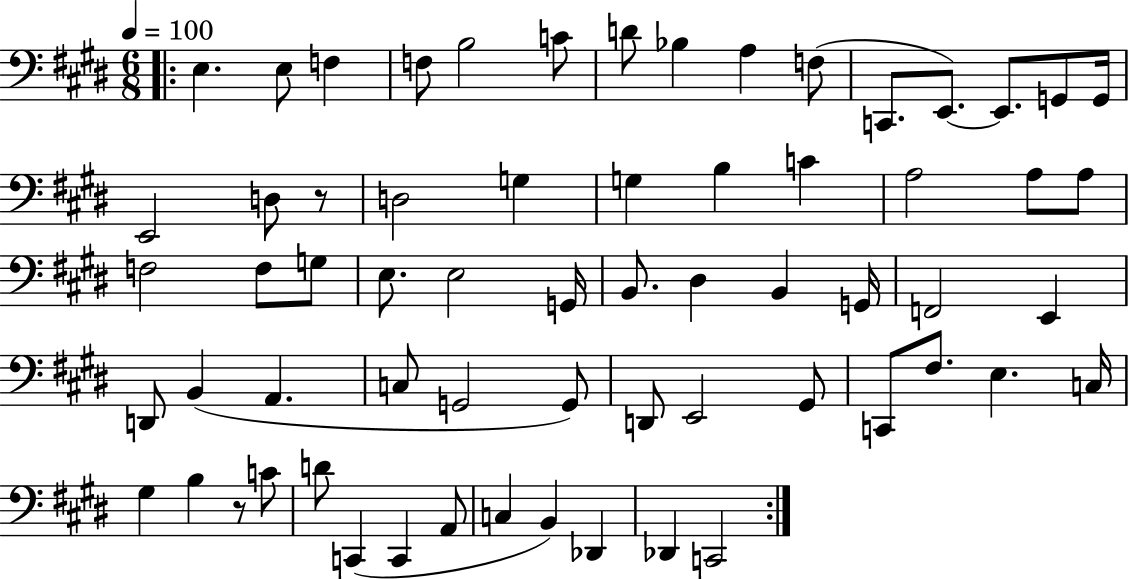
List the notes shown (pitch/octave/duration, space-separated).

E3/q. E3/e F3/q F3/e B3/h C4/e D4/e Bb3/q A3/q F3/e C2/e. E2/e. E2/e. G2/e G2/s E2/h D3/e R/e D3/h G3/q G3/q B3/q C4/q A3/h A3/e A3/e F3/h F3/e G3/e E3/e. E3/h G2/s B2/e. D#3/q B2/q G2/s F2/h E2/q D2/e B2/q A2/q. C3/e G2/h G2/e D2/e E2/h G#2/e C2/e F#3/e. E3/q. C3/s G#3/q B3/q R/e C4/e D4/e C2/q C2/q A2/e C3/q B2/q Db2/q Db2/q C2/h